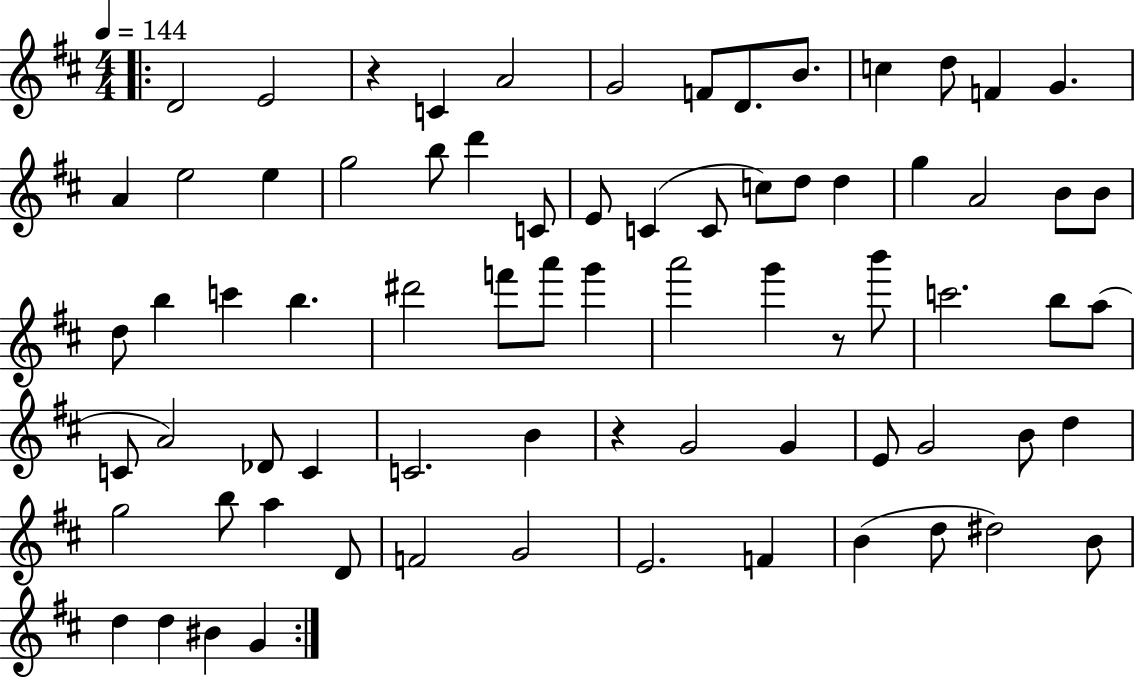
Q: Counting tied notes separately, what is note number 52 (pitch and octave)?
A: E4